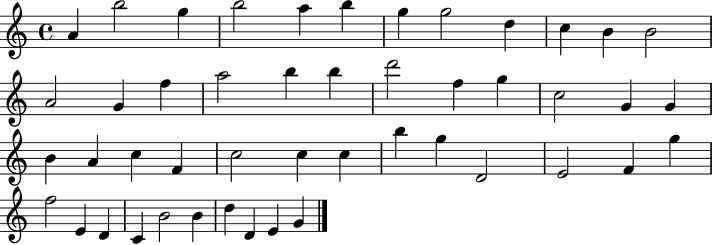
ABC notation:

X:1
T:
M:C
L:1/8
K:C
A2 b4 g2 | b4 a2 b2 | g2 g4 d2 | c2 B2 B4 |
A4 G2 f2 | a4 b2 b2 | d'4 f2 g2 | c4 G2 G2 |
B2 A2 c2 F2 | c4 c2 c2 | b2 g2 D4 | E4 F2 g2 |
f4 E2 D2 | C2 B4 B2 | d2 D2 E2 G2 |]